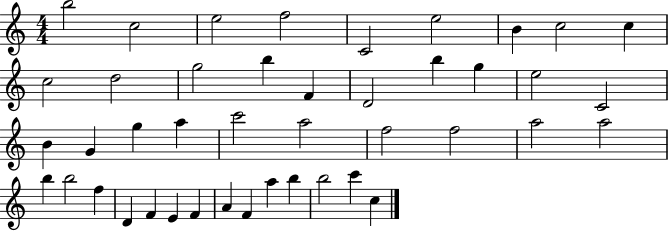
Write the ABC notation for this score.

X:1
T:
M:4/4
L:1/8
K:C
b4 c4 | e4 f4 | C4 e4 | B2 c4 c2 |
c4 d4 | g4 b2 F2 | D4 b2 g2 | e4 C4 |
B2 G2 g2 a2 | c'4 a4 | f4 f4 | a4 a4 |
b2 b4 f2 | D2 F2 E2 F2 | A2 F2 a2 b2 | b4 c'2 c2 |]